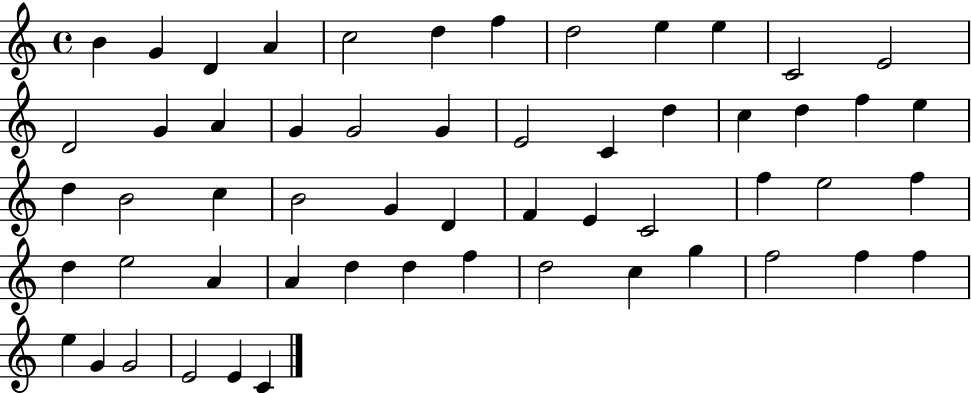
{
  \clef treble
  \time 4/4
  \defaultTimeSignature
  \key c \major
  b'4 g'4 d'4 a'4 | c''2 d''4 f''4 | d''2 e''4 e''4 | c'2 e'2 | \break d'2 g'4 a'4 | g'4 g'2 g'4 | e'2 c'4 d''4 | c''4 d''4 f''4 e''4 | \break d''4 b'2 c''4 | b'2 g'4 d'4 | f'4 e'4 c'2 | f''4 e''2 f''4 | \break d''4 e''2 a'4 | a'4 d''4 d''4 f''4 | d''2 c''4 g''4 | f''2 f''4 f''4 | \break e''4 g'4 g'2 | e'2 e'4 c'4 | \bar "|."
}